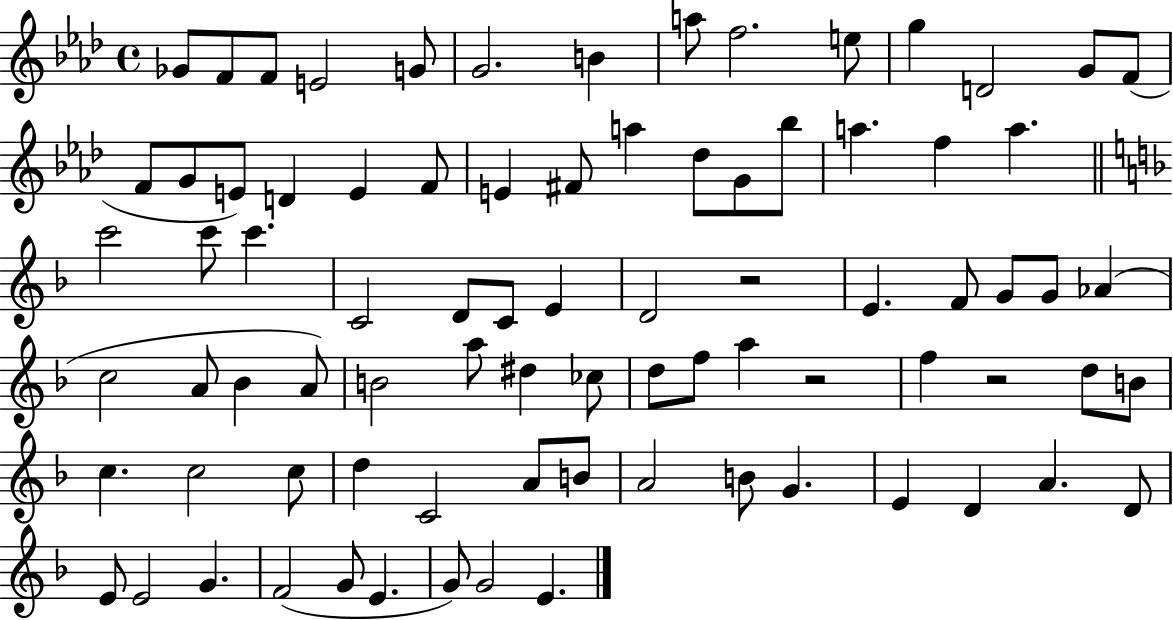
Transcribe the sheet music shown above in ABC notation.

X:1
T:
M:C
L:1/8
K:Ab
_G F F =E4 =G | G6 =B2 | =a f6 =e | g2 =D4 G (F |
F G =E) =D2 =E2 F | =E2 ^F =a2 d G b | =a3 f2 =a3 ||
K:F
c'4 c' c'3 | C4 D C E2 | D4 z4 | E3 F G G (_A2 |
c4 A B2 A) | =B4 a ^d2 _c | d f a2 z4 | f2 z4 d =B |
c3 c4 c | d2 C4 A =B | A4 =B G3 | E2 D2 A3 D |
E E4 G3 | (F4 G E3 | G) G4 E3 |]